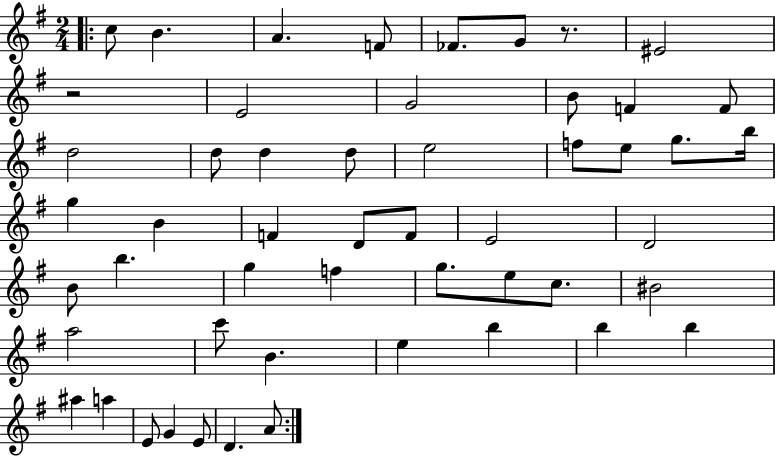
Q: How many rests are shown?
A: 2